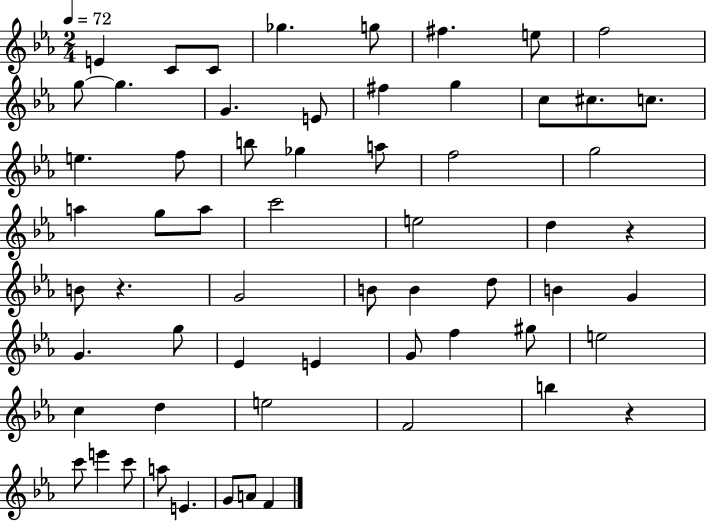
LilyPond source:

{
  \clef treble
  \numericTimeSignature
  \time 2/4
  \key ees \major
  \tempo 4 = 72
  e'4 c'8 c'8 | ges''4. g''8 | fis''4. e''8 | f''2 | \break g''8~ g''4. | g'4. e'8 | fis''4 g''4 | c''8 cis''8. c''8. | \break e''4. f''8 | b''8 ges''4 a''8 | f''2 | g''2 | \break a''4 g''8 a''8 | c'''2 | e''2 | d''4 r4 | \break b'8 r4. | g'2 | b'8 b'4 d''8 | b'4 g'4 | \break g'4. g''8 | ees'4 e'4 | g'8 f''4 gis''8 | e''2 | \break c''4 d''4 | e''2 | f'2 | b''4 r4 | \break c'''8 e'''4 c'''8 | a''8 e'4. | g'8 a'8 f'4 | \bar "|."
}